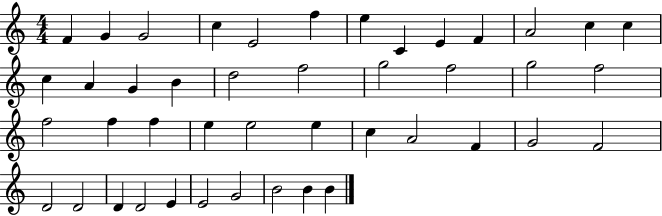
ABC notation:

X:1
T:
M:4/4
L:1/8
K:C
F2 G2 G4 | c2 E4 f2 | e2 C2 E2 F2 | A4 c2 c2 |
c2 A2 G2 B2 | d4 f4 | g4 f4 | g4 f4 |
f4 f2 f2 | e2 e4 e2 | c2 A4 F2 | G4 F4 |
D4 D4 | D2 D4 E2 | E4 G4 | B4 B2 B2 |]